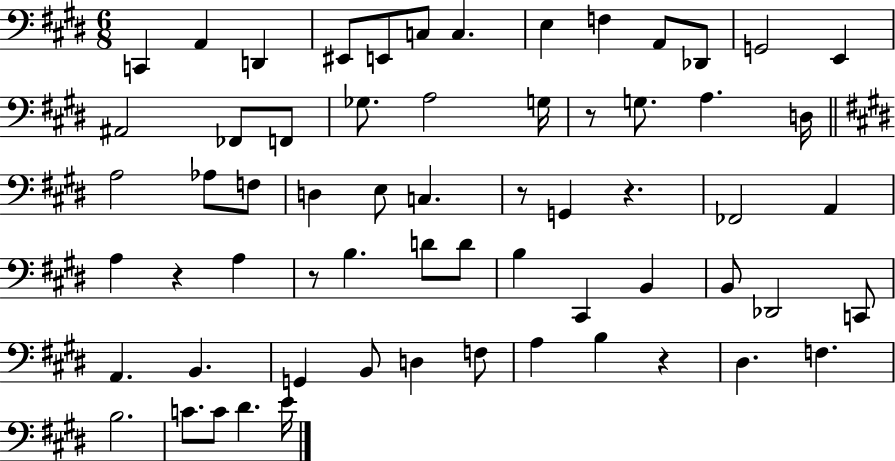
{
  \clef bass
  \numericTimeSignature
  \time 6/8
  \key e \major
  c,4 a,4 d,4 | eis,8 e,8 c8 c4. | e4 f4 a,8 des,8 | g,2 e,4 | \break ais,2 fes,8 f,8 | ges8. a2 g16 | r8 g8. a4. d16 | \bar "||" \break \key e \major a2 aes8 f8 | d4 e8 c4. | r8 g,4 r4. | fes,2 a,4 | \break a4 r4 a4 | r8 b4. d'8 d'8 | b4 cis,4 b,4 | b,8 des,2 c,8 | \break a,4. b,4. | g,4 b,8 d4 f8 | a4 b4 r4 | dis4. f4. | \break b2. | c'8. c'8 dis'4. e'16 | \bar "|."
}